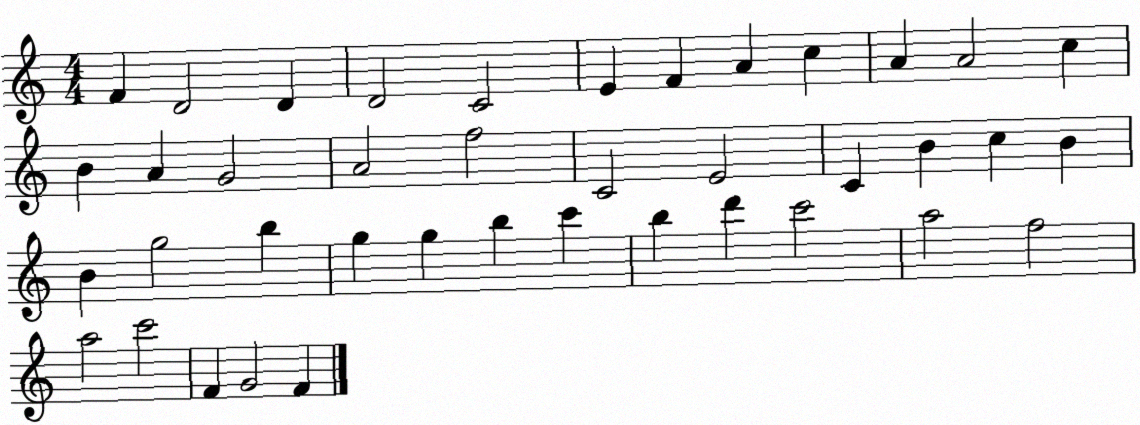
X:1
T:
M:4/4
L:1/8
K:C
F2 D4 D2 | D4 C4 | E2 F2 A2 c2 | A2 A4 c2 |
B2 A2 G4 | A4 f4 | C4 E4 | C2 B2 c2 B2 |
B2 g4 b2 | g2 g2 b2 c'2 | b2 d'2 c'4 | a4 f4 |
a4 c'4 | F2 G4 F2 |]